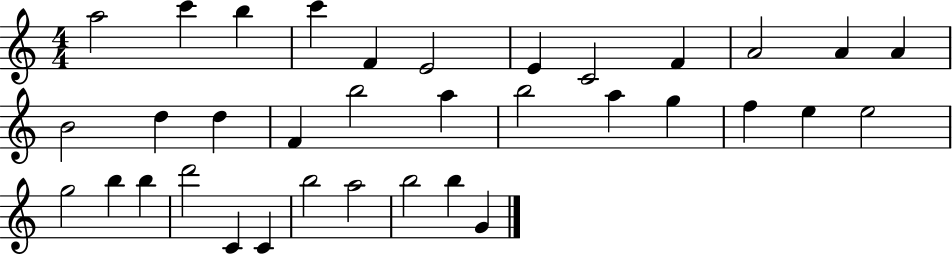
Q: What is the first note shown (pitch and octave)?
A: A5